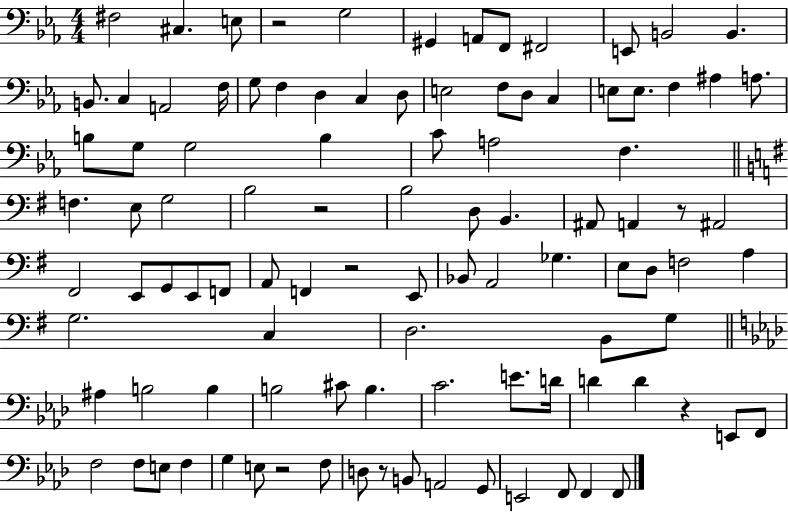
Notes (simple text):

F#3/h C#3/q. E3/e R/h G3/h G#2/q A2/e F2/e F#2/h E2/e B2/h B2/q. B2/e. C3/q A2/h F3/s G3/e F3/q D3/q C3/q D3/e E3/h F3/e D3/e C3/q E3/e E3/e. F3/q A#3/q A3/e. B3/e G3/e G3/h B3/q C4/e A3/h F3/q. F3/q. E3/e G3/h B3/h R/h B3/h D3/e B2/q. A#2/e A2/q R/e A#2/h F#2/h E2/e G2/e E2/e F2/e A2/e F2/q R/h E2/e Bb2/e A2/h Gb3/q. E3/e D3/e F3/h A3/q G3/h. C3/q D3/h. B2/e G3/e A#3/q B3/h B3/q B3/h C#4/e B3/q. C4/h. E4/e. D4/s D4/q D4/q R/q E2/e F2/e F3/h F3/e E3/e F3/q G3/q E3/e R/h F3/e D3/e R/e B2/e A2/h G2/e E2/h F2/e F2/q F2/e